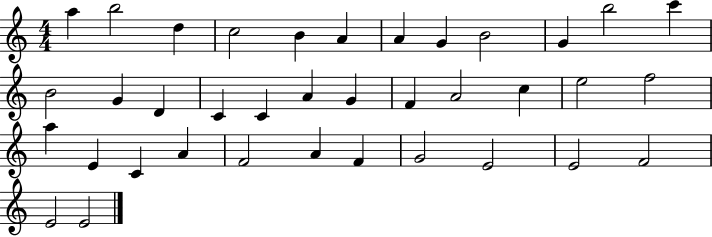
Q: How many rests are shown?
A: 0